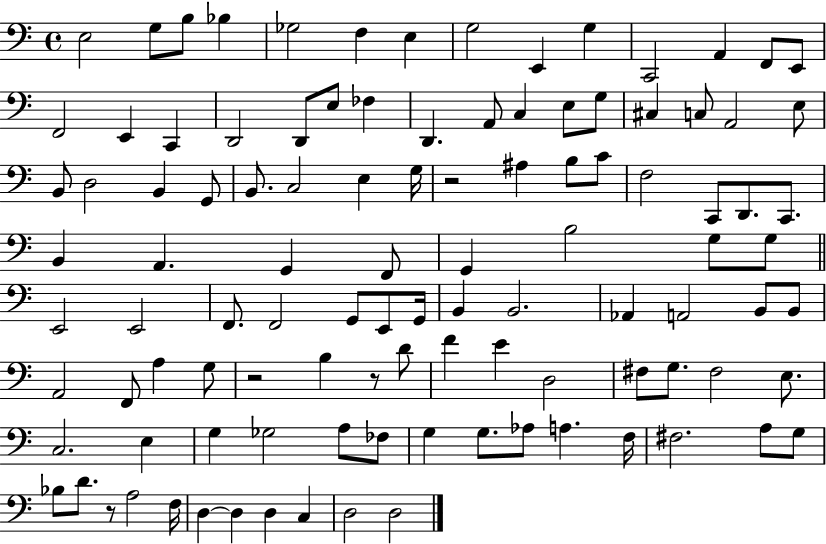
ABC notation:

X:1
T:
M:C
L:1/8
K:C clef=bass
E,4 G, B, _B,2 | _G,4 F,2 E,2 | G,4 E,,2 G,2 | C,,4 A,,2 F,, E,, |
F,,4 E,,2 C,,2 | D,,4 D,, E, _F,2 | D,,3 A,, C,2 E, G, | ^C,2 =C, A,,4 E, |
B,, D,4 B,,2 G,, | B,,3/2 C,4 E,2 G,/2 | z4 ^A,2 B, C | F,4 C,, D,,3/2 C,,3/2 |
B,,2 A,,3 G,,2 F,, | G,,2 B,4 G, G, ||
K:C clef=bass
E,,4 E,,4 | F,,3/2 F,,4 G,, E,, G,,/2 | B,,2 B,,6 | _A,,2 =A,,4 B,, B,, |
A,,4 F,, A,2 G, | z4 B,2 z D | F2 E2 D,4 | ^F, G,3/2 ^F,4 E,3/2 |
C,6 E,2 | G,2 _G,4 A, _F, | G,2 G,3/2 _A, =A,3 F,/2 | ^F,6 A, G, |
_B, D3/2 z A,4 F,/2 | D,2- D,2 D,2 C,2 | D,4 D,4 |]